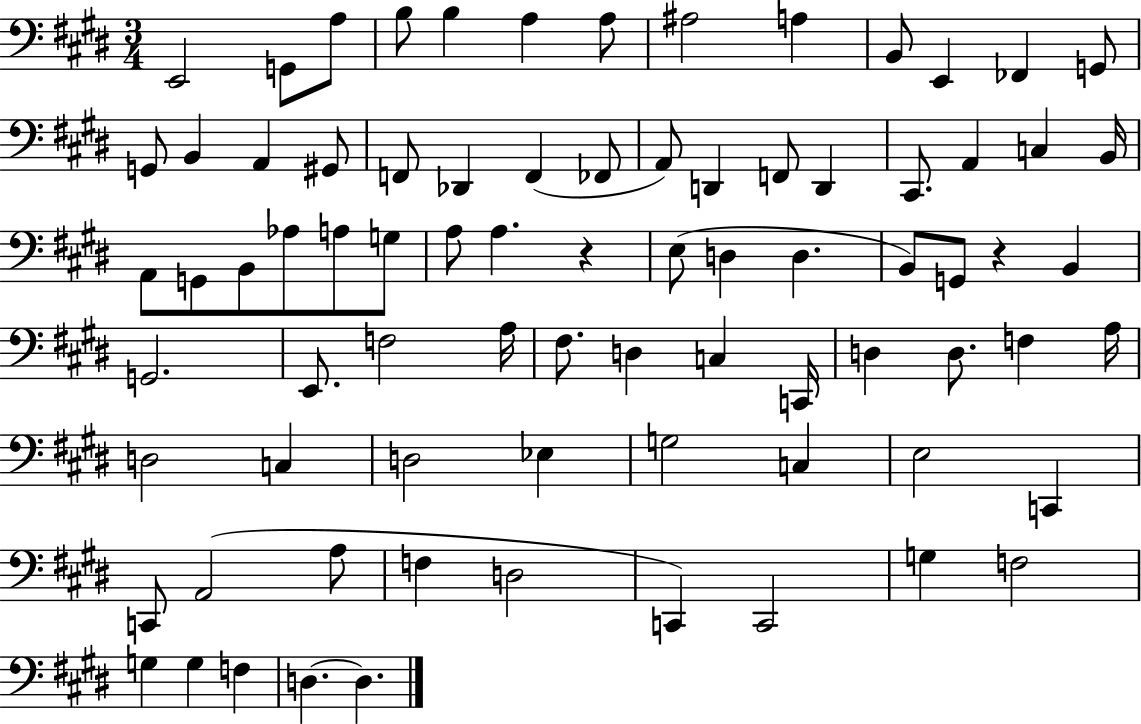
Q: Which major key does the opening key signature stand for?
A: E major